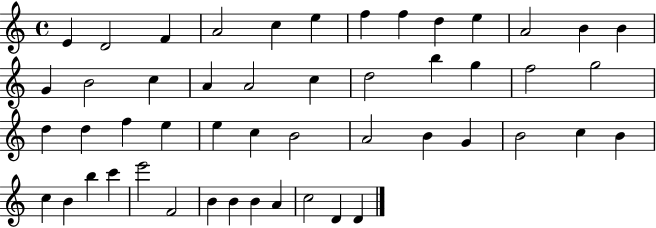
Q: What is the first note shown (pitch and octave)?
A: E4